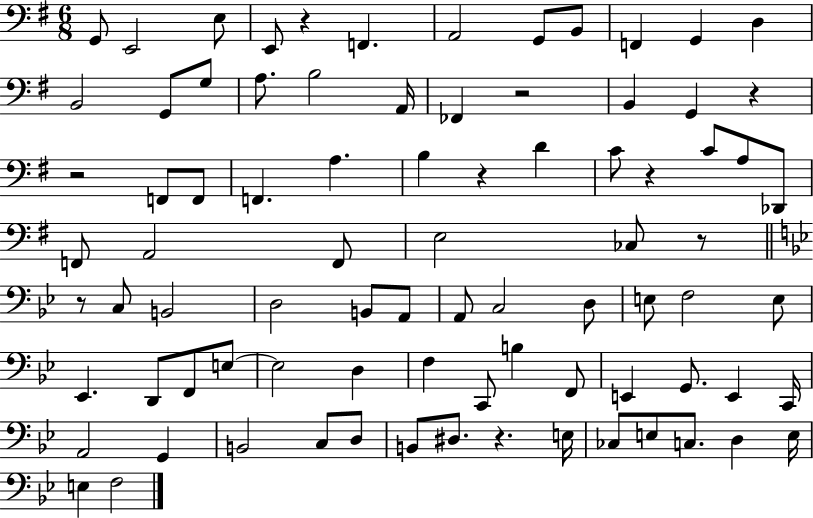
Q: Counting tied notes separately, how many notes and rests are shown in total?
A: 84